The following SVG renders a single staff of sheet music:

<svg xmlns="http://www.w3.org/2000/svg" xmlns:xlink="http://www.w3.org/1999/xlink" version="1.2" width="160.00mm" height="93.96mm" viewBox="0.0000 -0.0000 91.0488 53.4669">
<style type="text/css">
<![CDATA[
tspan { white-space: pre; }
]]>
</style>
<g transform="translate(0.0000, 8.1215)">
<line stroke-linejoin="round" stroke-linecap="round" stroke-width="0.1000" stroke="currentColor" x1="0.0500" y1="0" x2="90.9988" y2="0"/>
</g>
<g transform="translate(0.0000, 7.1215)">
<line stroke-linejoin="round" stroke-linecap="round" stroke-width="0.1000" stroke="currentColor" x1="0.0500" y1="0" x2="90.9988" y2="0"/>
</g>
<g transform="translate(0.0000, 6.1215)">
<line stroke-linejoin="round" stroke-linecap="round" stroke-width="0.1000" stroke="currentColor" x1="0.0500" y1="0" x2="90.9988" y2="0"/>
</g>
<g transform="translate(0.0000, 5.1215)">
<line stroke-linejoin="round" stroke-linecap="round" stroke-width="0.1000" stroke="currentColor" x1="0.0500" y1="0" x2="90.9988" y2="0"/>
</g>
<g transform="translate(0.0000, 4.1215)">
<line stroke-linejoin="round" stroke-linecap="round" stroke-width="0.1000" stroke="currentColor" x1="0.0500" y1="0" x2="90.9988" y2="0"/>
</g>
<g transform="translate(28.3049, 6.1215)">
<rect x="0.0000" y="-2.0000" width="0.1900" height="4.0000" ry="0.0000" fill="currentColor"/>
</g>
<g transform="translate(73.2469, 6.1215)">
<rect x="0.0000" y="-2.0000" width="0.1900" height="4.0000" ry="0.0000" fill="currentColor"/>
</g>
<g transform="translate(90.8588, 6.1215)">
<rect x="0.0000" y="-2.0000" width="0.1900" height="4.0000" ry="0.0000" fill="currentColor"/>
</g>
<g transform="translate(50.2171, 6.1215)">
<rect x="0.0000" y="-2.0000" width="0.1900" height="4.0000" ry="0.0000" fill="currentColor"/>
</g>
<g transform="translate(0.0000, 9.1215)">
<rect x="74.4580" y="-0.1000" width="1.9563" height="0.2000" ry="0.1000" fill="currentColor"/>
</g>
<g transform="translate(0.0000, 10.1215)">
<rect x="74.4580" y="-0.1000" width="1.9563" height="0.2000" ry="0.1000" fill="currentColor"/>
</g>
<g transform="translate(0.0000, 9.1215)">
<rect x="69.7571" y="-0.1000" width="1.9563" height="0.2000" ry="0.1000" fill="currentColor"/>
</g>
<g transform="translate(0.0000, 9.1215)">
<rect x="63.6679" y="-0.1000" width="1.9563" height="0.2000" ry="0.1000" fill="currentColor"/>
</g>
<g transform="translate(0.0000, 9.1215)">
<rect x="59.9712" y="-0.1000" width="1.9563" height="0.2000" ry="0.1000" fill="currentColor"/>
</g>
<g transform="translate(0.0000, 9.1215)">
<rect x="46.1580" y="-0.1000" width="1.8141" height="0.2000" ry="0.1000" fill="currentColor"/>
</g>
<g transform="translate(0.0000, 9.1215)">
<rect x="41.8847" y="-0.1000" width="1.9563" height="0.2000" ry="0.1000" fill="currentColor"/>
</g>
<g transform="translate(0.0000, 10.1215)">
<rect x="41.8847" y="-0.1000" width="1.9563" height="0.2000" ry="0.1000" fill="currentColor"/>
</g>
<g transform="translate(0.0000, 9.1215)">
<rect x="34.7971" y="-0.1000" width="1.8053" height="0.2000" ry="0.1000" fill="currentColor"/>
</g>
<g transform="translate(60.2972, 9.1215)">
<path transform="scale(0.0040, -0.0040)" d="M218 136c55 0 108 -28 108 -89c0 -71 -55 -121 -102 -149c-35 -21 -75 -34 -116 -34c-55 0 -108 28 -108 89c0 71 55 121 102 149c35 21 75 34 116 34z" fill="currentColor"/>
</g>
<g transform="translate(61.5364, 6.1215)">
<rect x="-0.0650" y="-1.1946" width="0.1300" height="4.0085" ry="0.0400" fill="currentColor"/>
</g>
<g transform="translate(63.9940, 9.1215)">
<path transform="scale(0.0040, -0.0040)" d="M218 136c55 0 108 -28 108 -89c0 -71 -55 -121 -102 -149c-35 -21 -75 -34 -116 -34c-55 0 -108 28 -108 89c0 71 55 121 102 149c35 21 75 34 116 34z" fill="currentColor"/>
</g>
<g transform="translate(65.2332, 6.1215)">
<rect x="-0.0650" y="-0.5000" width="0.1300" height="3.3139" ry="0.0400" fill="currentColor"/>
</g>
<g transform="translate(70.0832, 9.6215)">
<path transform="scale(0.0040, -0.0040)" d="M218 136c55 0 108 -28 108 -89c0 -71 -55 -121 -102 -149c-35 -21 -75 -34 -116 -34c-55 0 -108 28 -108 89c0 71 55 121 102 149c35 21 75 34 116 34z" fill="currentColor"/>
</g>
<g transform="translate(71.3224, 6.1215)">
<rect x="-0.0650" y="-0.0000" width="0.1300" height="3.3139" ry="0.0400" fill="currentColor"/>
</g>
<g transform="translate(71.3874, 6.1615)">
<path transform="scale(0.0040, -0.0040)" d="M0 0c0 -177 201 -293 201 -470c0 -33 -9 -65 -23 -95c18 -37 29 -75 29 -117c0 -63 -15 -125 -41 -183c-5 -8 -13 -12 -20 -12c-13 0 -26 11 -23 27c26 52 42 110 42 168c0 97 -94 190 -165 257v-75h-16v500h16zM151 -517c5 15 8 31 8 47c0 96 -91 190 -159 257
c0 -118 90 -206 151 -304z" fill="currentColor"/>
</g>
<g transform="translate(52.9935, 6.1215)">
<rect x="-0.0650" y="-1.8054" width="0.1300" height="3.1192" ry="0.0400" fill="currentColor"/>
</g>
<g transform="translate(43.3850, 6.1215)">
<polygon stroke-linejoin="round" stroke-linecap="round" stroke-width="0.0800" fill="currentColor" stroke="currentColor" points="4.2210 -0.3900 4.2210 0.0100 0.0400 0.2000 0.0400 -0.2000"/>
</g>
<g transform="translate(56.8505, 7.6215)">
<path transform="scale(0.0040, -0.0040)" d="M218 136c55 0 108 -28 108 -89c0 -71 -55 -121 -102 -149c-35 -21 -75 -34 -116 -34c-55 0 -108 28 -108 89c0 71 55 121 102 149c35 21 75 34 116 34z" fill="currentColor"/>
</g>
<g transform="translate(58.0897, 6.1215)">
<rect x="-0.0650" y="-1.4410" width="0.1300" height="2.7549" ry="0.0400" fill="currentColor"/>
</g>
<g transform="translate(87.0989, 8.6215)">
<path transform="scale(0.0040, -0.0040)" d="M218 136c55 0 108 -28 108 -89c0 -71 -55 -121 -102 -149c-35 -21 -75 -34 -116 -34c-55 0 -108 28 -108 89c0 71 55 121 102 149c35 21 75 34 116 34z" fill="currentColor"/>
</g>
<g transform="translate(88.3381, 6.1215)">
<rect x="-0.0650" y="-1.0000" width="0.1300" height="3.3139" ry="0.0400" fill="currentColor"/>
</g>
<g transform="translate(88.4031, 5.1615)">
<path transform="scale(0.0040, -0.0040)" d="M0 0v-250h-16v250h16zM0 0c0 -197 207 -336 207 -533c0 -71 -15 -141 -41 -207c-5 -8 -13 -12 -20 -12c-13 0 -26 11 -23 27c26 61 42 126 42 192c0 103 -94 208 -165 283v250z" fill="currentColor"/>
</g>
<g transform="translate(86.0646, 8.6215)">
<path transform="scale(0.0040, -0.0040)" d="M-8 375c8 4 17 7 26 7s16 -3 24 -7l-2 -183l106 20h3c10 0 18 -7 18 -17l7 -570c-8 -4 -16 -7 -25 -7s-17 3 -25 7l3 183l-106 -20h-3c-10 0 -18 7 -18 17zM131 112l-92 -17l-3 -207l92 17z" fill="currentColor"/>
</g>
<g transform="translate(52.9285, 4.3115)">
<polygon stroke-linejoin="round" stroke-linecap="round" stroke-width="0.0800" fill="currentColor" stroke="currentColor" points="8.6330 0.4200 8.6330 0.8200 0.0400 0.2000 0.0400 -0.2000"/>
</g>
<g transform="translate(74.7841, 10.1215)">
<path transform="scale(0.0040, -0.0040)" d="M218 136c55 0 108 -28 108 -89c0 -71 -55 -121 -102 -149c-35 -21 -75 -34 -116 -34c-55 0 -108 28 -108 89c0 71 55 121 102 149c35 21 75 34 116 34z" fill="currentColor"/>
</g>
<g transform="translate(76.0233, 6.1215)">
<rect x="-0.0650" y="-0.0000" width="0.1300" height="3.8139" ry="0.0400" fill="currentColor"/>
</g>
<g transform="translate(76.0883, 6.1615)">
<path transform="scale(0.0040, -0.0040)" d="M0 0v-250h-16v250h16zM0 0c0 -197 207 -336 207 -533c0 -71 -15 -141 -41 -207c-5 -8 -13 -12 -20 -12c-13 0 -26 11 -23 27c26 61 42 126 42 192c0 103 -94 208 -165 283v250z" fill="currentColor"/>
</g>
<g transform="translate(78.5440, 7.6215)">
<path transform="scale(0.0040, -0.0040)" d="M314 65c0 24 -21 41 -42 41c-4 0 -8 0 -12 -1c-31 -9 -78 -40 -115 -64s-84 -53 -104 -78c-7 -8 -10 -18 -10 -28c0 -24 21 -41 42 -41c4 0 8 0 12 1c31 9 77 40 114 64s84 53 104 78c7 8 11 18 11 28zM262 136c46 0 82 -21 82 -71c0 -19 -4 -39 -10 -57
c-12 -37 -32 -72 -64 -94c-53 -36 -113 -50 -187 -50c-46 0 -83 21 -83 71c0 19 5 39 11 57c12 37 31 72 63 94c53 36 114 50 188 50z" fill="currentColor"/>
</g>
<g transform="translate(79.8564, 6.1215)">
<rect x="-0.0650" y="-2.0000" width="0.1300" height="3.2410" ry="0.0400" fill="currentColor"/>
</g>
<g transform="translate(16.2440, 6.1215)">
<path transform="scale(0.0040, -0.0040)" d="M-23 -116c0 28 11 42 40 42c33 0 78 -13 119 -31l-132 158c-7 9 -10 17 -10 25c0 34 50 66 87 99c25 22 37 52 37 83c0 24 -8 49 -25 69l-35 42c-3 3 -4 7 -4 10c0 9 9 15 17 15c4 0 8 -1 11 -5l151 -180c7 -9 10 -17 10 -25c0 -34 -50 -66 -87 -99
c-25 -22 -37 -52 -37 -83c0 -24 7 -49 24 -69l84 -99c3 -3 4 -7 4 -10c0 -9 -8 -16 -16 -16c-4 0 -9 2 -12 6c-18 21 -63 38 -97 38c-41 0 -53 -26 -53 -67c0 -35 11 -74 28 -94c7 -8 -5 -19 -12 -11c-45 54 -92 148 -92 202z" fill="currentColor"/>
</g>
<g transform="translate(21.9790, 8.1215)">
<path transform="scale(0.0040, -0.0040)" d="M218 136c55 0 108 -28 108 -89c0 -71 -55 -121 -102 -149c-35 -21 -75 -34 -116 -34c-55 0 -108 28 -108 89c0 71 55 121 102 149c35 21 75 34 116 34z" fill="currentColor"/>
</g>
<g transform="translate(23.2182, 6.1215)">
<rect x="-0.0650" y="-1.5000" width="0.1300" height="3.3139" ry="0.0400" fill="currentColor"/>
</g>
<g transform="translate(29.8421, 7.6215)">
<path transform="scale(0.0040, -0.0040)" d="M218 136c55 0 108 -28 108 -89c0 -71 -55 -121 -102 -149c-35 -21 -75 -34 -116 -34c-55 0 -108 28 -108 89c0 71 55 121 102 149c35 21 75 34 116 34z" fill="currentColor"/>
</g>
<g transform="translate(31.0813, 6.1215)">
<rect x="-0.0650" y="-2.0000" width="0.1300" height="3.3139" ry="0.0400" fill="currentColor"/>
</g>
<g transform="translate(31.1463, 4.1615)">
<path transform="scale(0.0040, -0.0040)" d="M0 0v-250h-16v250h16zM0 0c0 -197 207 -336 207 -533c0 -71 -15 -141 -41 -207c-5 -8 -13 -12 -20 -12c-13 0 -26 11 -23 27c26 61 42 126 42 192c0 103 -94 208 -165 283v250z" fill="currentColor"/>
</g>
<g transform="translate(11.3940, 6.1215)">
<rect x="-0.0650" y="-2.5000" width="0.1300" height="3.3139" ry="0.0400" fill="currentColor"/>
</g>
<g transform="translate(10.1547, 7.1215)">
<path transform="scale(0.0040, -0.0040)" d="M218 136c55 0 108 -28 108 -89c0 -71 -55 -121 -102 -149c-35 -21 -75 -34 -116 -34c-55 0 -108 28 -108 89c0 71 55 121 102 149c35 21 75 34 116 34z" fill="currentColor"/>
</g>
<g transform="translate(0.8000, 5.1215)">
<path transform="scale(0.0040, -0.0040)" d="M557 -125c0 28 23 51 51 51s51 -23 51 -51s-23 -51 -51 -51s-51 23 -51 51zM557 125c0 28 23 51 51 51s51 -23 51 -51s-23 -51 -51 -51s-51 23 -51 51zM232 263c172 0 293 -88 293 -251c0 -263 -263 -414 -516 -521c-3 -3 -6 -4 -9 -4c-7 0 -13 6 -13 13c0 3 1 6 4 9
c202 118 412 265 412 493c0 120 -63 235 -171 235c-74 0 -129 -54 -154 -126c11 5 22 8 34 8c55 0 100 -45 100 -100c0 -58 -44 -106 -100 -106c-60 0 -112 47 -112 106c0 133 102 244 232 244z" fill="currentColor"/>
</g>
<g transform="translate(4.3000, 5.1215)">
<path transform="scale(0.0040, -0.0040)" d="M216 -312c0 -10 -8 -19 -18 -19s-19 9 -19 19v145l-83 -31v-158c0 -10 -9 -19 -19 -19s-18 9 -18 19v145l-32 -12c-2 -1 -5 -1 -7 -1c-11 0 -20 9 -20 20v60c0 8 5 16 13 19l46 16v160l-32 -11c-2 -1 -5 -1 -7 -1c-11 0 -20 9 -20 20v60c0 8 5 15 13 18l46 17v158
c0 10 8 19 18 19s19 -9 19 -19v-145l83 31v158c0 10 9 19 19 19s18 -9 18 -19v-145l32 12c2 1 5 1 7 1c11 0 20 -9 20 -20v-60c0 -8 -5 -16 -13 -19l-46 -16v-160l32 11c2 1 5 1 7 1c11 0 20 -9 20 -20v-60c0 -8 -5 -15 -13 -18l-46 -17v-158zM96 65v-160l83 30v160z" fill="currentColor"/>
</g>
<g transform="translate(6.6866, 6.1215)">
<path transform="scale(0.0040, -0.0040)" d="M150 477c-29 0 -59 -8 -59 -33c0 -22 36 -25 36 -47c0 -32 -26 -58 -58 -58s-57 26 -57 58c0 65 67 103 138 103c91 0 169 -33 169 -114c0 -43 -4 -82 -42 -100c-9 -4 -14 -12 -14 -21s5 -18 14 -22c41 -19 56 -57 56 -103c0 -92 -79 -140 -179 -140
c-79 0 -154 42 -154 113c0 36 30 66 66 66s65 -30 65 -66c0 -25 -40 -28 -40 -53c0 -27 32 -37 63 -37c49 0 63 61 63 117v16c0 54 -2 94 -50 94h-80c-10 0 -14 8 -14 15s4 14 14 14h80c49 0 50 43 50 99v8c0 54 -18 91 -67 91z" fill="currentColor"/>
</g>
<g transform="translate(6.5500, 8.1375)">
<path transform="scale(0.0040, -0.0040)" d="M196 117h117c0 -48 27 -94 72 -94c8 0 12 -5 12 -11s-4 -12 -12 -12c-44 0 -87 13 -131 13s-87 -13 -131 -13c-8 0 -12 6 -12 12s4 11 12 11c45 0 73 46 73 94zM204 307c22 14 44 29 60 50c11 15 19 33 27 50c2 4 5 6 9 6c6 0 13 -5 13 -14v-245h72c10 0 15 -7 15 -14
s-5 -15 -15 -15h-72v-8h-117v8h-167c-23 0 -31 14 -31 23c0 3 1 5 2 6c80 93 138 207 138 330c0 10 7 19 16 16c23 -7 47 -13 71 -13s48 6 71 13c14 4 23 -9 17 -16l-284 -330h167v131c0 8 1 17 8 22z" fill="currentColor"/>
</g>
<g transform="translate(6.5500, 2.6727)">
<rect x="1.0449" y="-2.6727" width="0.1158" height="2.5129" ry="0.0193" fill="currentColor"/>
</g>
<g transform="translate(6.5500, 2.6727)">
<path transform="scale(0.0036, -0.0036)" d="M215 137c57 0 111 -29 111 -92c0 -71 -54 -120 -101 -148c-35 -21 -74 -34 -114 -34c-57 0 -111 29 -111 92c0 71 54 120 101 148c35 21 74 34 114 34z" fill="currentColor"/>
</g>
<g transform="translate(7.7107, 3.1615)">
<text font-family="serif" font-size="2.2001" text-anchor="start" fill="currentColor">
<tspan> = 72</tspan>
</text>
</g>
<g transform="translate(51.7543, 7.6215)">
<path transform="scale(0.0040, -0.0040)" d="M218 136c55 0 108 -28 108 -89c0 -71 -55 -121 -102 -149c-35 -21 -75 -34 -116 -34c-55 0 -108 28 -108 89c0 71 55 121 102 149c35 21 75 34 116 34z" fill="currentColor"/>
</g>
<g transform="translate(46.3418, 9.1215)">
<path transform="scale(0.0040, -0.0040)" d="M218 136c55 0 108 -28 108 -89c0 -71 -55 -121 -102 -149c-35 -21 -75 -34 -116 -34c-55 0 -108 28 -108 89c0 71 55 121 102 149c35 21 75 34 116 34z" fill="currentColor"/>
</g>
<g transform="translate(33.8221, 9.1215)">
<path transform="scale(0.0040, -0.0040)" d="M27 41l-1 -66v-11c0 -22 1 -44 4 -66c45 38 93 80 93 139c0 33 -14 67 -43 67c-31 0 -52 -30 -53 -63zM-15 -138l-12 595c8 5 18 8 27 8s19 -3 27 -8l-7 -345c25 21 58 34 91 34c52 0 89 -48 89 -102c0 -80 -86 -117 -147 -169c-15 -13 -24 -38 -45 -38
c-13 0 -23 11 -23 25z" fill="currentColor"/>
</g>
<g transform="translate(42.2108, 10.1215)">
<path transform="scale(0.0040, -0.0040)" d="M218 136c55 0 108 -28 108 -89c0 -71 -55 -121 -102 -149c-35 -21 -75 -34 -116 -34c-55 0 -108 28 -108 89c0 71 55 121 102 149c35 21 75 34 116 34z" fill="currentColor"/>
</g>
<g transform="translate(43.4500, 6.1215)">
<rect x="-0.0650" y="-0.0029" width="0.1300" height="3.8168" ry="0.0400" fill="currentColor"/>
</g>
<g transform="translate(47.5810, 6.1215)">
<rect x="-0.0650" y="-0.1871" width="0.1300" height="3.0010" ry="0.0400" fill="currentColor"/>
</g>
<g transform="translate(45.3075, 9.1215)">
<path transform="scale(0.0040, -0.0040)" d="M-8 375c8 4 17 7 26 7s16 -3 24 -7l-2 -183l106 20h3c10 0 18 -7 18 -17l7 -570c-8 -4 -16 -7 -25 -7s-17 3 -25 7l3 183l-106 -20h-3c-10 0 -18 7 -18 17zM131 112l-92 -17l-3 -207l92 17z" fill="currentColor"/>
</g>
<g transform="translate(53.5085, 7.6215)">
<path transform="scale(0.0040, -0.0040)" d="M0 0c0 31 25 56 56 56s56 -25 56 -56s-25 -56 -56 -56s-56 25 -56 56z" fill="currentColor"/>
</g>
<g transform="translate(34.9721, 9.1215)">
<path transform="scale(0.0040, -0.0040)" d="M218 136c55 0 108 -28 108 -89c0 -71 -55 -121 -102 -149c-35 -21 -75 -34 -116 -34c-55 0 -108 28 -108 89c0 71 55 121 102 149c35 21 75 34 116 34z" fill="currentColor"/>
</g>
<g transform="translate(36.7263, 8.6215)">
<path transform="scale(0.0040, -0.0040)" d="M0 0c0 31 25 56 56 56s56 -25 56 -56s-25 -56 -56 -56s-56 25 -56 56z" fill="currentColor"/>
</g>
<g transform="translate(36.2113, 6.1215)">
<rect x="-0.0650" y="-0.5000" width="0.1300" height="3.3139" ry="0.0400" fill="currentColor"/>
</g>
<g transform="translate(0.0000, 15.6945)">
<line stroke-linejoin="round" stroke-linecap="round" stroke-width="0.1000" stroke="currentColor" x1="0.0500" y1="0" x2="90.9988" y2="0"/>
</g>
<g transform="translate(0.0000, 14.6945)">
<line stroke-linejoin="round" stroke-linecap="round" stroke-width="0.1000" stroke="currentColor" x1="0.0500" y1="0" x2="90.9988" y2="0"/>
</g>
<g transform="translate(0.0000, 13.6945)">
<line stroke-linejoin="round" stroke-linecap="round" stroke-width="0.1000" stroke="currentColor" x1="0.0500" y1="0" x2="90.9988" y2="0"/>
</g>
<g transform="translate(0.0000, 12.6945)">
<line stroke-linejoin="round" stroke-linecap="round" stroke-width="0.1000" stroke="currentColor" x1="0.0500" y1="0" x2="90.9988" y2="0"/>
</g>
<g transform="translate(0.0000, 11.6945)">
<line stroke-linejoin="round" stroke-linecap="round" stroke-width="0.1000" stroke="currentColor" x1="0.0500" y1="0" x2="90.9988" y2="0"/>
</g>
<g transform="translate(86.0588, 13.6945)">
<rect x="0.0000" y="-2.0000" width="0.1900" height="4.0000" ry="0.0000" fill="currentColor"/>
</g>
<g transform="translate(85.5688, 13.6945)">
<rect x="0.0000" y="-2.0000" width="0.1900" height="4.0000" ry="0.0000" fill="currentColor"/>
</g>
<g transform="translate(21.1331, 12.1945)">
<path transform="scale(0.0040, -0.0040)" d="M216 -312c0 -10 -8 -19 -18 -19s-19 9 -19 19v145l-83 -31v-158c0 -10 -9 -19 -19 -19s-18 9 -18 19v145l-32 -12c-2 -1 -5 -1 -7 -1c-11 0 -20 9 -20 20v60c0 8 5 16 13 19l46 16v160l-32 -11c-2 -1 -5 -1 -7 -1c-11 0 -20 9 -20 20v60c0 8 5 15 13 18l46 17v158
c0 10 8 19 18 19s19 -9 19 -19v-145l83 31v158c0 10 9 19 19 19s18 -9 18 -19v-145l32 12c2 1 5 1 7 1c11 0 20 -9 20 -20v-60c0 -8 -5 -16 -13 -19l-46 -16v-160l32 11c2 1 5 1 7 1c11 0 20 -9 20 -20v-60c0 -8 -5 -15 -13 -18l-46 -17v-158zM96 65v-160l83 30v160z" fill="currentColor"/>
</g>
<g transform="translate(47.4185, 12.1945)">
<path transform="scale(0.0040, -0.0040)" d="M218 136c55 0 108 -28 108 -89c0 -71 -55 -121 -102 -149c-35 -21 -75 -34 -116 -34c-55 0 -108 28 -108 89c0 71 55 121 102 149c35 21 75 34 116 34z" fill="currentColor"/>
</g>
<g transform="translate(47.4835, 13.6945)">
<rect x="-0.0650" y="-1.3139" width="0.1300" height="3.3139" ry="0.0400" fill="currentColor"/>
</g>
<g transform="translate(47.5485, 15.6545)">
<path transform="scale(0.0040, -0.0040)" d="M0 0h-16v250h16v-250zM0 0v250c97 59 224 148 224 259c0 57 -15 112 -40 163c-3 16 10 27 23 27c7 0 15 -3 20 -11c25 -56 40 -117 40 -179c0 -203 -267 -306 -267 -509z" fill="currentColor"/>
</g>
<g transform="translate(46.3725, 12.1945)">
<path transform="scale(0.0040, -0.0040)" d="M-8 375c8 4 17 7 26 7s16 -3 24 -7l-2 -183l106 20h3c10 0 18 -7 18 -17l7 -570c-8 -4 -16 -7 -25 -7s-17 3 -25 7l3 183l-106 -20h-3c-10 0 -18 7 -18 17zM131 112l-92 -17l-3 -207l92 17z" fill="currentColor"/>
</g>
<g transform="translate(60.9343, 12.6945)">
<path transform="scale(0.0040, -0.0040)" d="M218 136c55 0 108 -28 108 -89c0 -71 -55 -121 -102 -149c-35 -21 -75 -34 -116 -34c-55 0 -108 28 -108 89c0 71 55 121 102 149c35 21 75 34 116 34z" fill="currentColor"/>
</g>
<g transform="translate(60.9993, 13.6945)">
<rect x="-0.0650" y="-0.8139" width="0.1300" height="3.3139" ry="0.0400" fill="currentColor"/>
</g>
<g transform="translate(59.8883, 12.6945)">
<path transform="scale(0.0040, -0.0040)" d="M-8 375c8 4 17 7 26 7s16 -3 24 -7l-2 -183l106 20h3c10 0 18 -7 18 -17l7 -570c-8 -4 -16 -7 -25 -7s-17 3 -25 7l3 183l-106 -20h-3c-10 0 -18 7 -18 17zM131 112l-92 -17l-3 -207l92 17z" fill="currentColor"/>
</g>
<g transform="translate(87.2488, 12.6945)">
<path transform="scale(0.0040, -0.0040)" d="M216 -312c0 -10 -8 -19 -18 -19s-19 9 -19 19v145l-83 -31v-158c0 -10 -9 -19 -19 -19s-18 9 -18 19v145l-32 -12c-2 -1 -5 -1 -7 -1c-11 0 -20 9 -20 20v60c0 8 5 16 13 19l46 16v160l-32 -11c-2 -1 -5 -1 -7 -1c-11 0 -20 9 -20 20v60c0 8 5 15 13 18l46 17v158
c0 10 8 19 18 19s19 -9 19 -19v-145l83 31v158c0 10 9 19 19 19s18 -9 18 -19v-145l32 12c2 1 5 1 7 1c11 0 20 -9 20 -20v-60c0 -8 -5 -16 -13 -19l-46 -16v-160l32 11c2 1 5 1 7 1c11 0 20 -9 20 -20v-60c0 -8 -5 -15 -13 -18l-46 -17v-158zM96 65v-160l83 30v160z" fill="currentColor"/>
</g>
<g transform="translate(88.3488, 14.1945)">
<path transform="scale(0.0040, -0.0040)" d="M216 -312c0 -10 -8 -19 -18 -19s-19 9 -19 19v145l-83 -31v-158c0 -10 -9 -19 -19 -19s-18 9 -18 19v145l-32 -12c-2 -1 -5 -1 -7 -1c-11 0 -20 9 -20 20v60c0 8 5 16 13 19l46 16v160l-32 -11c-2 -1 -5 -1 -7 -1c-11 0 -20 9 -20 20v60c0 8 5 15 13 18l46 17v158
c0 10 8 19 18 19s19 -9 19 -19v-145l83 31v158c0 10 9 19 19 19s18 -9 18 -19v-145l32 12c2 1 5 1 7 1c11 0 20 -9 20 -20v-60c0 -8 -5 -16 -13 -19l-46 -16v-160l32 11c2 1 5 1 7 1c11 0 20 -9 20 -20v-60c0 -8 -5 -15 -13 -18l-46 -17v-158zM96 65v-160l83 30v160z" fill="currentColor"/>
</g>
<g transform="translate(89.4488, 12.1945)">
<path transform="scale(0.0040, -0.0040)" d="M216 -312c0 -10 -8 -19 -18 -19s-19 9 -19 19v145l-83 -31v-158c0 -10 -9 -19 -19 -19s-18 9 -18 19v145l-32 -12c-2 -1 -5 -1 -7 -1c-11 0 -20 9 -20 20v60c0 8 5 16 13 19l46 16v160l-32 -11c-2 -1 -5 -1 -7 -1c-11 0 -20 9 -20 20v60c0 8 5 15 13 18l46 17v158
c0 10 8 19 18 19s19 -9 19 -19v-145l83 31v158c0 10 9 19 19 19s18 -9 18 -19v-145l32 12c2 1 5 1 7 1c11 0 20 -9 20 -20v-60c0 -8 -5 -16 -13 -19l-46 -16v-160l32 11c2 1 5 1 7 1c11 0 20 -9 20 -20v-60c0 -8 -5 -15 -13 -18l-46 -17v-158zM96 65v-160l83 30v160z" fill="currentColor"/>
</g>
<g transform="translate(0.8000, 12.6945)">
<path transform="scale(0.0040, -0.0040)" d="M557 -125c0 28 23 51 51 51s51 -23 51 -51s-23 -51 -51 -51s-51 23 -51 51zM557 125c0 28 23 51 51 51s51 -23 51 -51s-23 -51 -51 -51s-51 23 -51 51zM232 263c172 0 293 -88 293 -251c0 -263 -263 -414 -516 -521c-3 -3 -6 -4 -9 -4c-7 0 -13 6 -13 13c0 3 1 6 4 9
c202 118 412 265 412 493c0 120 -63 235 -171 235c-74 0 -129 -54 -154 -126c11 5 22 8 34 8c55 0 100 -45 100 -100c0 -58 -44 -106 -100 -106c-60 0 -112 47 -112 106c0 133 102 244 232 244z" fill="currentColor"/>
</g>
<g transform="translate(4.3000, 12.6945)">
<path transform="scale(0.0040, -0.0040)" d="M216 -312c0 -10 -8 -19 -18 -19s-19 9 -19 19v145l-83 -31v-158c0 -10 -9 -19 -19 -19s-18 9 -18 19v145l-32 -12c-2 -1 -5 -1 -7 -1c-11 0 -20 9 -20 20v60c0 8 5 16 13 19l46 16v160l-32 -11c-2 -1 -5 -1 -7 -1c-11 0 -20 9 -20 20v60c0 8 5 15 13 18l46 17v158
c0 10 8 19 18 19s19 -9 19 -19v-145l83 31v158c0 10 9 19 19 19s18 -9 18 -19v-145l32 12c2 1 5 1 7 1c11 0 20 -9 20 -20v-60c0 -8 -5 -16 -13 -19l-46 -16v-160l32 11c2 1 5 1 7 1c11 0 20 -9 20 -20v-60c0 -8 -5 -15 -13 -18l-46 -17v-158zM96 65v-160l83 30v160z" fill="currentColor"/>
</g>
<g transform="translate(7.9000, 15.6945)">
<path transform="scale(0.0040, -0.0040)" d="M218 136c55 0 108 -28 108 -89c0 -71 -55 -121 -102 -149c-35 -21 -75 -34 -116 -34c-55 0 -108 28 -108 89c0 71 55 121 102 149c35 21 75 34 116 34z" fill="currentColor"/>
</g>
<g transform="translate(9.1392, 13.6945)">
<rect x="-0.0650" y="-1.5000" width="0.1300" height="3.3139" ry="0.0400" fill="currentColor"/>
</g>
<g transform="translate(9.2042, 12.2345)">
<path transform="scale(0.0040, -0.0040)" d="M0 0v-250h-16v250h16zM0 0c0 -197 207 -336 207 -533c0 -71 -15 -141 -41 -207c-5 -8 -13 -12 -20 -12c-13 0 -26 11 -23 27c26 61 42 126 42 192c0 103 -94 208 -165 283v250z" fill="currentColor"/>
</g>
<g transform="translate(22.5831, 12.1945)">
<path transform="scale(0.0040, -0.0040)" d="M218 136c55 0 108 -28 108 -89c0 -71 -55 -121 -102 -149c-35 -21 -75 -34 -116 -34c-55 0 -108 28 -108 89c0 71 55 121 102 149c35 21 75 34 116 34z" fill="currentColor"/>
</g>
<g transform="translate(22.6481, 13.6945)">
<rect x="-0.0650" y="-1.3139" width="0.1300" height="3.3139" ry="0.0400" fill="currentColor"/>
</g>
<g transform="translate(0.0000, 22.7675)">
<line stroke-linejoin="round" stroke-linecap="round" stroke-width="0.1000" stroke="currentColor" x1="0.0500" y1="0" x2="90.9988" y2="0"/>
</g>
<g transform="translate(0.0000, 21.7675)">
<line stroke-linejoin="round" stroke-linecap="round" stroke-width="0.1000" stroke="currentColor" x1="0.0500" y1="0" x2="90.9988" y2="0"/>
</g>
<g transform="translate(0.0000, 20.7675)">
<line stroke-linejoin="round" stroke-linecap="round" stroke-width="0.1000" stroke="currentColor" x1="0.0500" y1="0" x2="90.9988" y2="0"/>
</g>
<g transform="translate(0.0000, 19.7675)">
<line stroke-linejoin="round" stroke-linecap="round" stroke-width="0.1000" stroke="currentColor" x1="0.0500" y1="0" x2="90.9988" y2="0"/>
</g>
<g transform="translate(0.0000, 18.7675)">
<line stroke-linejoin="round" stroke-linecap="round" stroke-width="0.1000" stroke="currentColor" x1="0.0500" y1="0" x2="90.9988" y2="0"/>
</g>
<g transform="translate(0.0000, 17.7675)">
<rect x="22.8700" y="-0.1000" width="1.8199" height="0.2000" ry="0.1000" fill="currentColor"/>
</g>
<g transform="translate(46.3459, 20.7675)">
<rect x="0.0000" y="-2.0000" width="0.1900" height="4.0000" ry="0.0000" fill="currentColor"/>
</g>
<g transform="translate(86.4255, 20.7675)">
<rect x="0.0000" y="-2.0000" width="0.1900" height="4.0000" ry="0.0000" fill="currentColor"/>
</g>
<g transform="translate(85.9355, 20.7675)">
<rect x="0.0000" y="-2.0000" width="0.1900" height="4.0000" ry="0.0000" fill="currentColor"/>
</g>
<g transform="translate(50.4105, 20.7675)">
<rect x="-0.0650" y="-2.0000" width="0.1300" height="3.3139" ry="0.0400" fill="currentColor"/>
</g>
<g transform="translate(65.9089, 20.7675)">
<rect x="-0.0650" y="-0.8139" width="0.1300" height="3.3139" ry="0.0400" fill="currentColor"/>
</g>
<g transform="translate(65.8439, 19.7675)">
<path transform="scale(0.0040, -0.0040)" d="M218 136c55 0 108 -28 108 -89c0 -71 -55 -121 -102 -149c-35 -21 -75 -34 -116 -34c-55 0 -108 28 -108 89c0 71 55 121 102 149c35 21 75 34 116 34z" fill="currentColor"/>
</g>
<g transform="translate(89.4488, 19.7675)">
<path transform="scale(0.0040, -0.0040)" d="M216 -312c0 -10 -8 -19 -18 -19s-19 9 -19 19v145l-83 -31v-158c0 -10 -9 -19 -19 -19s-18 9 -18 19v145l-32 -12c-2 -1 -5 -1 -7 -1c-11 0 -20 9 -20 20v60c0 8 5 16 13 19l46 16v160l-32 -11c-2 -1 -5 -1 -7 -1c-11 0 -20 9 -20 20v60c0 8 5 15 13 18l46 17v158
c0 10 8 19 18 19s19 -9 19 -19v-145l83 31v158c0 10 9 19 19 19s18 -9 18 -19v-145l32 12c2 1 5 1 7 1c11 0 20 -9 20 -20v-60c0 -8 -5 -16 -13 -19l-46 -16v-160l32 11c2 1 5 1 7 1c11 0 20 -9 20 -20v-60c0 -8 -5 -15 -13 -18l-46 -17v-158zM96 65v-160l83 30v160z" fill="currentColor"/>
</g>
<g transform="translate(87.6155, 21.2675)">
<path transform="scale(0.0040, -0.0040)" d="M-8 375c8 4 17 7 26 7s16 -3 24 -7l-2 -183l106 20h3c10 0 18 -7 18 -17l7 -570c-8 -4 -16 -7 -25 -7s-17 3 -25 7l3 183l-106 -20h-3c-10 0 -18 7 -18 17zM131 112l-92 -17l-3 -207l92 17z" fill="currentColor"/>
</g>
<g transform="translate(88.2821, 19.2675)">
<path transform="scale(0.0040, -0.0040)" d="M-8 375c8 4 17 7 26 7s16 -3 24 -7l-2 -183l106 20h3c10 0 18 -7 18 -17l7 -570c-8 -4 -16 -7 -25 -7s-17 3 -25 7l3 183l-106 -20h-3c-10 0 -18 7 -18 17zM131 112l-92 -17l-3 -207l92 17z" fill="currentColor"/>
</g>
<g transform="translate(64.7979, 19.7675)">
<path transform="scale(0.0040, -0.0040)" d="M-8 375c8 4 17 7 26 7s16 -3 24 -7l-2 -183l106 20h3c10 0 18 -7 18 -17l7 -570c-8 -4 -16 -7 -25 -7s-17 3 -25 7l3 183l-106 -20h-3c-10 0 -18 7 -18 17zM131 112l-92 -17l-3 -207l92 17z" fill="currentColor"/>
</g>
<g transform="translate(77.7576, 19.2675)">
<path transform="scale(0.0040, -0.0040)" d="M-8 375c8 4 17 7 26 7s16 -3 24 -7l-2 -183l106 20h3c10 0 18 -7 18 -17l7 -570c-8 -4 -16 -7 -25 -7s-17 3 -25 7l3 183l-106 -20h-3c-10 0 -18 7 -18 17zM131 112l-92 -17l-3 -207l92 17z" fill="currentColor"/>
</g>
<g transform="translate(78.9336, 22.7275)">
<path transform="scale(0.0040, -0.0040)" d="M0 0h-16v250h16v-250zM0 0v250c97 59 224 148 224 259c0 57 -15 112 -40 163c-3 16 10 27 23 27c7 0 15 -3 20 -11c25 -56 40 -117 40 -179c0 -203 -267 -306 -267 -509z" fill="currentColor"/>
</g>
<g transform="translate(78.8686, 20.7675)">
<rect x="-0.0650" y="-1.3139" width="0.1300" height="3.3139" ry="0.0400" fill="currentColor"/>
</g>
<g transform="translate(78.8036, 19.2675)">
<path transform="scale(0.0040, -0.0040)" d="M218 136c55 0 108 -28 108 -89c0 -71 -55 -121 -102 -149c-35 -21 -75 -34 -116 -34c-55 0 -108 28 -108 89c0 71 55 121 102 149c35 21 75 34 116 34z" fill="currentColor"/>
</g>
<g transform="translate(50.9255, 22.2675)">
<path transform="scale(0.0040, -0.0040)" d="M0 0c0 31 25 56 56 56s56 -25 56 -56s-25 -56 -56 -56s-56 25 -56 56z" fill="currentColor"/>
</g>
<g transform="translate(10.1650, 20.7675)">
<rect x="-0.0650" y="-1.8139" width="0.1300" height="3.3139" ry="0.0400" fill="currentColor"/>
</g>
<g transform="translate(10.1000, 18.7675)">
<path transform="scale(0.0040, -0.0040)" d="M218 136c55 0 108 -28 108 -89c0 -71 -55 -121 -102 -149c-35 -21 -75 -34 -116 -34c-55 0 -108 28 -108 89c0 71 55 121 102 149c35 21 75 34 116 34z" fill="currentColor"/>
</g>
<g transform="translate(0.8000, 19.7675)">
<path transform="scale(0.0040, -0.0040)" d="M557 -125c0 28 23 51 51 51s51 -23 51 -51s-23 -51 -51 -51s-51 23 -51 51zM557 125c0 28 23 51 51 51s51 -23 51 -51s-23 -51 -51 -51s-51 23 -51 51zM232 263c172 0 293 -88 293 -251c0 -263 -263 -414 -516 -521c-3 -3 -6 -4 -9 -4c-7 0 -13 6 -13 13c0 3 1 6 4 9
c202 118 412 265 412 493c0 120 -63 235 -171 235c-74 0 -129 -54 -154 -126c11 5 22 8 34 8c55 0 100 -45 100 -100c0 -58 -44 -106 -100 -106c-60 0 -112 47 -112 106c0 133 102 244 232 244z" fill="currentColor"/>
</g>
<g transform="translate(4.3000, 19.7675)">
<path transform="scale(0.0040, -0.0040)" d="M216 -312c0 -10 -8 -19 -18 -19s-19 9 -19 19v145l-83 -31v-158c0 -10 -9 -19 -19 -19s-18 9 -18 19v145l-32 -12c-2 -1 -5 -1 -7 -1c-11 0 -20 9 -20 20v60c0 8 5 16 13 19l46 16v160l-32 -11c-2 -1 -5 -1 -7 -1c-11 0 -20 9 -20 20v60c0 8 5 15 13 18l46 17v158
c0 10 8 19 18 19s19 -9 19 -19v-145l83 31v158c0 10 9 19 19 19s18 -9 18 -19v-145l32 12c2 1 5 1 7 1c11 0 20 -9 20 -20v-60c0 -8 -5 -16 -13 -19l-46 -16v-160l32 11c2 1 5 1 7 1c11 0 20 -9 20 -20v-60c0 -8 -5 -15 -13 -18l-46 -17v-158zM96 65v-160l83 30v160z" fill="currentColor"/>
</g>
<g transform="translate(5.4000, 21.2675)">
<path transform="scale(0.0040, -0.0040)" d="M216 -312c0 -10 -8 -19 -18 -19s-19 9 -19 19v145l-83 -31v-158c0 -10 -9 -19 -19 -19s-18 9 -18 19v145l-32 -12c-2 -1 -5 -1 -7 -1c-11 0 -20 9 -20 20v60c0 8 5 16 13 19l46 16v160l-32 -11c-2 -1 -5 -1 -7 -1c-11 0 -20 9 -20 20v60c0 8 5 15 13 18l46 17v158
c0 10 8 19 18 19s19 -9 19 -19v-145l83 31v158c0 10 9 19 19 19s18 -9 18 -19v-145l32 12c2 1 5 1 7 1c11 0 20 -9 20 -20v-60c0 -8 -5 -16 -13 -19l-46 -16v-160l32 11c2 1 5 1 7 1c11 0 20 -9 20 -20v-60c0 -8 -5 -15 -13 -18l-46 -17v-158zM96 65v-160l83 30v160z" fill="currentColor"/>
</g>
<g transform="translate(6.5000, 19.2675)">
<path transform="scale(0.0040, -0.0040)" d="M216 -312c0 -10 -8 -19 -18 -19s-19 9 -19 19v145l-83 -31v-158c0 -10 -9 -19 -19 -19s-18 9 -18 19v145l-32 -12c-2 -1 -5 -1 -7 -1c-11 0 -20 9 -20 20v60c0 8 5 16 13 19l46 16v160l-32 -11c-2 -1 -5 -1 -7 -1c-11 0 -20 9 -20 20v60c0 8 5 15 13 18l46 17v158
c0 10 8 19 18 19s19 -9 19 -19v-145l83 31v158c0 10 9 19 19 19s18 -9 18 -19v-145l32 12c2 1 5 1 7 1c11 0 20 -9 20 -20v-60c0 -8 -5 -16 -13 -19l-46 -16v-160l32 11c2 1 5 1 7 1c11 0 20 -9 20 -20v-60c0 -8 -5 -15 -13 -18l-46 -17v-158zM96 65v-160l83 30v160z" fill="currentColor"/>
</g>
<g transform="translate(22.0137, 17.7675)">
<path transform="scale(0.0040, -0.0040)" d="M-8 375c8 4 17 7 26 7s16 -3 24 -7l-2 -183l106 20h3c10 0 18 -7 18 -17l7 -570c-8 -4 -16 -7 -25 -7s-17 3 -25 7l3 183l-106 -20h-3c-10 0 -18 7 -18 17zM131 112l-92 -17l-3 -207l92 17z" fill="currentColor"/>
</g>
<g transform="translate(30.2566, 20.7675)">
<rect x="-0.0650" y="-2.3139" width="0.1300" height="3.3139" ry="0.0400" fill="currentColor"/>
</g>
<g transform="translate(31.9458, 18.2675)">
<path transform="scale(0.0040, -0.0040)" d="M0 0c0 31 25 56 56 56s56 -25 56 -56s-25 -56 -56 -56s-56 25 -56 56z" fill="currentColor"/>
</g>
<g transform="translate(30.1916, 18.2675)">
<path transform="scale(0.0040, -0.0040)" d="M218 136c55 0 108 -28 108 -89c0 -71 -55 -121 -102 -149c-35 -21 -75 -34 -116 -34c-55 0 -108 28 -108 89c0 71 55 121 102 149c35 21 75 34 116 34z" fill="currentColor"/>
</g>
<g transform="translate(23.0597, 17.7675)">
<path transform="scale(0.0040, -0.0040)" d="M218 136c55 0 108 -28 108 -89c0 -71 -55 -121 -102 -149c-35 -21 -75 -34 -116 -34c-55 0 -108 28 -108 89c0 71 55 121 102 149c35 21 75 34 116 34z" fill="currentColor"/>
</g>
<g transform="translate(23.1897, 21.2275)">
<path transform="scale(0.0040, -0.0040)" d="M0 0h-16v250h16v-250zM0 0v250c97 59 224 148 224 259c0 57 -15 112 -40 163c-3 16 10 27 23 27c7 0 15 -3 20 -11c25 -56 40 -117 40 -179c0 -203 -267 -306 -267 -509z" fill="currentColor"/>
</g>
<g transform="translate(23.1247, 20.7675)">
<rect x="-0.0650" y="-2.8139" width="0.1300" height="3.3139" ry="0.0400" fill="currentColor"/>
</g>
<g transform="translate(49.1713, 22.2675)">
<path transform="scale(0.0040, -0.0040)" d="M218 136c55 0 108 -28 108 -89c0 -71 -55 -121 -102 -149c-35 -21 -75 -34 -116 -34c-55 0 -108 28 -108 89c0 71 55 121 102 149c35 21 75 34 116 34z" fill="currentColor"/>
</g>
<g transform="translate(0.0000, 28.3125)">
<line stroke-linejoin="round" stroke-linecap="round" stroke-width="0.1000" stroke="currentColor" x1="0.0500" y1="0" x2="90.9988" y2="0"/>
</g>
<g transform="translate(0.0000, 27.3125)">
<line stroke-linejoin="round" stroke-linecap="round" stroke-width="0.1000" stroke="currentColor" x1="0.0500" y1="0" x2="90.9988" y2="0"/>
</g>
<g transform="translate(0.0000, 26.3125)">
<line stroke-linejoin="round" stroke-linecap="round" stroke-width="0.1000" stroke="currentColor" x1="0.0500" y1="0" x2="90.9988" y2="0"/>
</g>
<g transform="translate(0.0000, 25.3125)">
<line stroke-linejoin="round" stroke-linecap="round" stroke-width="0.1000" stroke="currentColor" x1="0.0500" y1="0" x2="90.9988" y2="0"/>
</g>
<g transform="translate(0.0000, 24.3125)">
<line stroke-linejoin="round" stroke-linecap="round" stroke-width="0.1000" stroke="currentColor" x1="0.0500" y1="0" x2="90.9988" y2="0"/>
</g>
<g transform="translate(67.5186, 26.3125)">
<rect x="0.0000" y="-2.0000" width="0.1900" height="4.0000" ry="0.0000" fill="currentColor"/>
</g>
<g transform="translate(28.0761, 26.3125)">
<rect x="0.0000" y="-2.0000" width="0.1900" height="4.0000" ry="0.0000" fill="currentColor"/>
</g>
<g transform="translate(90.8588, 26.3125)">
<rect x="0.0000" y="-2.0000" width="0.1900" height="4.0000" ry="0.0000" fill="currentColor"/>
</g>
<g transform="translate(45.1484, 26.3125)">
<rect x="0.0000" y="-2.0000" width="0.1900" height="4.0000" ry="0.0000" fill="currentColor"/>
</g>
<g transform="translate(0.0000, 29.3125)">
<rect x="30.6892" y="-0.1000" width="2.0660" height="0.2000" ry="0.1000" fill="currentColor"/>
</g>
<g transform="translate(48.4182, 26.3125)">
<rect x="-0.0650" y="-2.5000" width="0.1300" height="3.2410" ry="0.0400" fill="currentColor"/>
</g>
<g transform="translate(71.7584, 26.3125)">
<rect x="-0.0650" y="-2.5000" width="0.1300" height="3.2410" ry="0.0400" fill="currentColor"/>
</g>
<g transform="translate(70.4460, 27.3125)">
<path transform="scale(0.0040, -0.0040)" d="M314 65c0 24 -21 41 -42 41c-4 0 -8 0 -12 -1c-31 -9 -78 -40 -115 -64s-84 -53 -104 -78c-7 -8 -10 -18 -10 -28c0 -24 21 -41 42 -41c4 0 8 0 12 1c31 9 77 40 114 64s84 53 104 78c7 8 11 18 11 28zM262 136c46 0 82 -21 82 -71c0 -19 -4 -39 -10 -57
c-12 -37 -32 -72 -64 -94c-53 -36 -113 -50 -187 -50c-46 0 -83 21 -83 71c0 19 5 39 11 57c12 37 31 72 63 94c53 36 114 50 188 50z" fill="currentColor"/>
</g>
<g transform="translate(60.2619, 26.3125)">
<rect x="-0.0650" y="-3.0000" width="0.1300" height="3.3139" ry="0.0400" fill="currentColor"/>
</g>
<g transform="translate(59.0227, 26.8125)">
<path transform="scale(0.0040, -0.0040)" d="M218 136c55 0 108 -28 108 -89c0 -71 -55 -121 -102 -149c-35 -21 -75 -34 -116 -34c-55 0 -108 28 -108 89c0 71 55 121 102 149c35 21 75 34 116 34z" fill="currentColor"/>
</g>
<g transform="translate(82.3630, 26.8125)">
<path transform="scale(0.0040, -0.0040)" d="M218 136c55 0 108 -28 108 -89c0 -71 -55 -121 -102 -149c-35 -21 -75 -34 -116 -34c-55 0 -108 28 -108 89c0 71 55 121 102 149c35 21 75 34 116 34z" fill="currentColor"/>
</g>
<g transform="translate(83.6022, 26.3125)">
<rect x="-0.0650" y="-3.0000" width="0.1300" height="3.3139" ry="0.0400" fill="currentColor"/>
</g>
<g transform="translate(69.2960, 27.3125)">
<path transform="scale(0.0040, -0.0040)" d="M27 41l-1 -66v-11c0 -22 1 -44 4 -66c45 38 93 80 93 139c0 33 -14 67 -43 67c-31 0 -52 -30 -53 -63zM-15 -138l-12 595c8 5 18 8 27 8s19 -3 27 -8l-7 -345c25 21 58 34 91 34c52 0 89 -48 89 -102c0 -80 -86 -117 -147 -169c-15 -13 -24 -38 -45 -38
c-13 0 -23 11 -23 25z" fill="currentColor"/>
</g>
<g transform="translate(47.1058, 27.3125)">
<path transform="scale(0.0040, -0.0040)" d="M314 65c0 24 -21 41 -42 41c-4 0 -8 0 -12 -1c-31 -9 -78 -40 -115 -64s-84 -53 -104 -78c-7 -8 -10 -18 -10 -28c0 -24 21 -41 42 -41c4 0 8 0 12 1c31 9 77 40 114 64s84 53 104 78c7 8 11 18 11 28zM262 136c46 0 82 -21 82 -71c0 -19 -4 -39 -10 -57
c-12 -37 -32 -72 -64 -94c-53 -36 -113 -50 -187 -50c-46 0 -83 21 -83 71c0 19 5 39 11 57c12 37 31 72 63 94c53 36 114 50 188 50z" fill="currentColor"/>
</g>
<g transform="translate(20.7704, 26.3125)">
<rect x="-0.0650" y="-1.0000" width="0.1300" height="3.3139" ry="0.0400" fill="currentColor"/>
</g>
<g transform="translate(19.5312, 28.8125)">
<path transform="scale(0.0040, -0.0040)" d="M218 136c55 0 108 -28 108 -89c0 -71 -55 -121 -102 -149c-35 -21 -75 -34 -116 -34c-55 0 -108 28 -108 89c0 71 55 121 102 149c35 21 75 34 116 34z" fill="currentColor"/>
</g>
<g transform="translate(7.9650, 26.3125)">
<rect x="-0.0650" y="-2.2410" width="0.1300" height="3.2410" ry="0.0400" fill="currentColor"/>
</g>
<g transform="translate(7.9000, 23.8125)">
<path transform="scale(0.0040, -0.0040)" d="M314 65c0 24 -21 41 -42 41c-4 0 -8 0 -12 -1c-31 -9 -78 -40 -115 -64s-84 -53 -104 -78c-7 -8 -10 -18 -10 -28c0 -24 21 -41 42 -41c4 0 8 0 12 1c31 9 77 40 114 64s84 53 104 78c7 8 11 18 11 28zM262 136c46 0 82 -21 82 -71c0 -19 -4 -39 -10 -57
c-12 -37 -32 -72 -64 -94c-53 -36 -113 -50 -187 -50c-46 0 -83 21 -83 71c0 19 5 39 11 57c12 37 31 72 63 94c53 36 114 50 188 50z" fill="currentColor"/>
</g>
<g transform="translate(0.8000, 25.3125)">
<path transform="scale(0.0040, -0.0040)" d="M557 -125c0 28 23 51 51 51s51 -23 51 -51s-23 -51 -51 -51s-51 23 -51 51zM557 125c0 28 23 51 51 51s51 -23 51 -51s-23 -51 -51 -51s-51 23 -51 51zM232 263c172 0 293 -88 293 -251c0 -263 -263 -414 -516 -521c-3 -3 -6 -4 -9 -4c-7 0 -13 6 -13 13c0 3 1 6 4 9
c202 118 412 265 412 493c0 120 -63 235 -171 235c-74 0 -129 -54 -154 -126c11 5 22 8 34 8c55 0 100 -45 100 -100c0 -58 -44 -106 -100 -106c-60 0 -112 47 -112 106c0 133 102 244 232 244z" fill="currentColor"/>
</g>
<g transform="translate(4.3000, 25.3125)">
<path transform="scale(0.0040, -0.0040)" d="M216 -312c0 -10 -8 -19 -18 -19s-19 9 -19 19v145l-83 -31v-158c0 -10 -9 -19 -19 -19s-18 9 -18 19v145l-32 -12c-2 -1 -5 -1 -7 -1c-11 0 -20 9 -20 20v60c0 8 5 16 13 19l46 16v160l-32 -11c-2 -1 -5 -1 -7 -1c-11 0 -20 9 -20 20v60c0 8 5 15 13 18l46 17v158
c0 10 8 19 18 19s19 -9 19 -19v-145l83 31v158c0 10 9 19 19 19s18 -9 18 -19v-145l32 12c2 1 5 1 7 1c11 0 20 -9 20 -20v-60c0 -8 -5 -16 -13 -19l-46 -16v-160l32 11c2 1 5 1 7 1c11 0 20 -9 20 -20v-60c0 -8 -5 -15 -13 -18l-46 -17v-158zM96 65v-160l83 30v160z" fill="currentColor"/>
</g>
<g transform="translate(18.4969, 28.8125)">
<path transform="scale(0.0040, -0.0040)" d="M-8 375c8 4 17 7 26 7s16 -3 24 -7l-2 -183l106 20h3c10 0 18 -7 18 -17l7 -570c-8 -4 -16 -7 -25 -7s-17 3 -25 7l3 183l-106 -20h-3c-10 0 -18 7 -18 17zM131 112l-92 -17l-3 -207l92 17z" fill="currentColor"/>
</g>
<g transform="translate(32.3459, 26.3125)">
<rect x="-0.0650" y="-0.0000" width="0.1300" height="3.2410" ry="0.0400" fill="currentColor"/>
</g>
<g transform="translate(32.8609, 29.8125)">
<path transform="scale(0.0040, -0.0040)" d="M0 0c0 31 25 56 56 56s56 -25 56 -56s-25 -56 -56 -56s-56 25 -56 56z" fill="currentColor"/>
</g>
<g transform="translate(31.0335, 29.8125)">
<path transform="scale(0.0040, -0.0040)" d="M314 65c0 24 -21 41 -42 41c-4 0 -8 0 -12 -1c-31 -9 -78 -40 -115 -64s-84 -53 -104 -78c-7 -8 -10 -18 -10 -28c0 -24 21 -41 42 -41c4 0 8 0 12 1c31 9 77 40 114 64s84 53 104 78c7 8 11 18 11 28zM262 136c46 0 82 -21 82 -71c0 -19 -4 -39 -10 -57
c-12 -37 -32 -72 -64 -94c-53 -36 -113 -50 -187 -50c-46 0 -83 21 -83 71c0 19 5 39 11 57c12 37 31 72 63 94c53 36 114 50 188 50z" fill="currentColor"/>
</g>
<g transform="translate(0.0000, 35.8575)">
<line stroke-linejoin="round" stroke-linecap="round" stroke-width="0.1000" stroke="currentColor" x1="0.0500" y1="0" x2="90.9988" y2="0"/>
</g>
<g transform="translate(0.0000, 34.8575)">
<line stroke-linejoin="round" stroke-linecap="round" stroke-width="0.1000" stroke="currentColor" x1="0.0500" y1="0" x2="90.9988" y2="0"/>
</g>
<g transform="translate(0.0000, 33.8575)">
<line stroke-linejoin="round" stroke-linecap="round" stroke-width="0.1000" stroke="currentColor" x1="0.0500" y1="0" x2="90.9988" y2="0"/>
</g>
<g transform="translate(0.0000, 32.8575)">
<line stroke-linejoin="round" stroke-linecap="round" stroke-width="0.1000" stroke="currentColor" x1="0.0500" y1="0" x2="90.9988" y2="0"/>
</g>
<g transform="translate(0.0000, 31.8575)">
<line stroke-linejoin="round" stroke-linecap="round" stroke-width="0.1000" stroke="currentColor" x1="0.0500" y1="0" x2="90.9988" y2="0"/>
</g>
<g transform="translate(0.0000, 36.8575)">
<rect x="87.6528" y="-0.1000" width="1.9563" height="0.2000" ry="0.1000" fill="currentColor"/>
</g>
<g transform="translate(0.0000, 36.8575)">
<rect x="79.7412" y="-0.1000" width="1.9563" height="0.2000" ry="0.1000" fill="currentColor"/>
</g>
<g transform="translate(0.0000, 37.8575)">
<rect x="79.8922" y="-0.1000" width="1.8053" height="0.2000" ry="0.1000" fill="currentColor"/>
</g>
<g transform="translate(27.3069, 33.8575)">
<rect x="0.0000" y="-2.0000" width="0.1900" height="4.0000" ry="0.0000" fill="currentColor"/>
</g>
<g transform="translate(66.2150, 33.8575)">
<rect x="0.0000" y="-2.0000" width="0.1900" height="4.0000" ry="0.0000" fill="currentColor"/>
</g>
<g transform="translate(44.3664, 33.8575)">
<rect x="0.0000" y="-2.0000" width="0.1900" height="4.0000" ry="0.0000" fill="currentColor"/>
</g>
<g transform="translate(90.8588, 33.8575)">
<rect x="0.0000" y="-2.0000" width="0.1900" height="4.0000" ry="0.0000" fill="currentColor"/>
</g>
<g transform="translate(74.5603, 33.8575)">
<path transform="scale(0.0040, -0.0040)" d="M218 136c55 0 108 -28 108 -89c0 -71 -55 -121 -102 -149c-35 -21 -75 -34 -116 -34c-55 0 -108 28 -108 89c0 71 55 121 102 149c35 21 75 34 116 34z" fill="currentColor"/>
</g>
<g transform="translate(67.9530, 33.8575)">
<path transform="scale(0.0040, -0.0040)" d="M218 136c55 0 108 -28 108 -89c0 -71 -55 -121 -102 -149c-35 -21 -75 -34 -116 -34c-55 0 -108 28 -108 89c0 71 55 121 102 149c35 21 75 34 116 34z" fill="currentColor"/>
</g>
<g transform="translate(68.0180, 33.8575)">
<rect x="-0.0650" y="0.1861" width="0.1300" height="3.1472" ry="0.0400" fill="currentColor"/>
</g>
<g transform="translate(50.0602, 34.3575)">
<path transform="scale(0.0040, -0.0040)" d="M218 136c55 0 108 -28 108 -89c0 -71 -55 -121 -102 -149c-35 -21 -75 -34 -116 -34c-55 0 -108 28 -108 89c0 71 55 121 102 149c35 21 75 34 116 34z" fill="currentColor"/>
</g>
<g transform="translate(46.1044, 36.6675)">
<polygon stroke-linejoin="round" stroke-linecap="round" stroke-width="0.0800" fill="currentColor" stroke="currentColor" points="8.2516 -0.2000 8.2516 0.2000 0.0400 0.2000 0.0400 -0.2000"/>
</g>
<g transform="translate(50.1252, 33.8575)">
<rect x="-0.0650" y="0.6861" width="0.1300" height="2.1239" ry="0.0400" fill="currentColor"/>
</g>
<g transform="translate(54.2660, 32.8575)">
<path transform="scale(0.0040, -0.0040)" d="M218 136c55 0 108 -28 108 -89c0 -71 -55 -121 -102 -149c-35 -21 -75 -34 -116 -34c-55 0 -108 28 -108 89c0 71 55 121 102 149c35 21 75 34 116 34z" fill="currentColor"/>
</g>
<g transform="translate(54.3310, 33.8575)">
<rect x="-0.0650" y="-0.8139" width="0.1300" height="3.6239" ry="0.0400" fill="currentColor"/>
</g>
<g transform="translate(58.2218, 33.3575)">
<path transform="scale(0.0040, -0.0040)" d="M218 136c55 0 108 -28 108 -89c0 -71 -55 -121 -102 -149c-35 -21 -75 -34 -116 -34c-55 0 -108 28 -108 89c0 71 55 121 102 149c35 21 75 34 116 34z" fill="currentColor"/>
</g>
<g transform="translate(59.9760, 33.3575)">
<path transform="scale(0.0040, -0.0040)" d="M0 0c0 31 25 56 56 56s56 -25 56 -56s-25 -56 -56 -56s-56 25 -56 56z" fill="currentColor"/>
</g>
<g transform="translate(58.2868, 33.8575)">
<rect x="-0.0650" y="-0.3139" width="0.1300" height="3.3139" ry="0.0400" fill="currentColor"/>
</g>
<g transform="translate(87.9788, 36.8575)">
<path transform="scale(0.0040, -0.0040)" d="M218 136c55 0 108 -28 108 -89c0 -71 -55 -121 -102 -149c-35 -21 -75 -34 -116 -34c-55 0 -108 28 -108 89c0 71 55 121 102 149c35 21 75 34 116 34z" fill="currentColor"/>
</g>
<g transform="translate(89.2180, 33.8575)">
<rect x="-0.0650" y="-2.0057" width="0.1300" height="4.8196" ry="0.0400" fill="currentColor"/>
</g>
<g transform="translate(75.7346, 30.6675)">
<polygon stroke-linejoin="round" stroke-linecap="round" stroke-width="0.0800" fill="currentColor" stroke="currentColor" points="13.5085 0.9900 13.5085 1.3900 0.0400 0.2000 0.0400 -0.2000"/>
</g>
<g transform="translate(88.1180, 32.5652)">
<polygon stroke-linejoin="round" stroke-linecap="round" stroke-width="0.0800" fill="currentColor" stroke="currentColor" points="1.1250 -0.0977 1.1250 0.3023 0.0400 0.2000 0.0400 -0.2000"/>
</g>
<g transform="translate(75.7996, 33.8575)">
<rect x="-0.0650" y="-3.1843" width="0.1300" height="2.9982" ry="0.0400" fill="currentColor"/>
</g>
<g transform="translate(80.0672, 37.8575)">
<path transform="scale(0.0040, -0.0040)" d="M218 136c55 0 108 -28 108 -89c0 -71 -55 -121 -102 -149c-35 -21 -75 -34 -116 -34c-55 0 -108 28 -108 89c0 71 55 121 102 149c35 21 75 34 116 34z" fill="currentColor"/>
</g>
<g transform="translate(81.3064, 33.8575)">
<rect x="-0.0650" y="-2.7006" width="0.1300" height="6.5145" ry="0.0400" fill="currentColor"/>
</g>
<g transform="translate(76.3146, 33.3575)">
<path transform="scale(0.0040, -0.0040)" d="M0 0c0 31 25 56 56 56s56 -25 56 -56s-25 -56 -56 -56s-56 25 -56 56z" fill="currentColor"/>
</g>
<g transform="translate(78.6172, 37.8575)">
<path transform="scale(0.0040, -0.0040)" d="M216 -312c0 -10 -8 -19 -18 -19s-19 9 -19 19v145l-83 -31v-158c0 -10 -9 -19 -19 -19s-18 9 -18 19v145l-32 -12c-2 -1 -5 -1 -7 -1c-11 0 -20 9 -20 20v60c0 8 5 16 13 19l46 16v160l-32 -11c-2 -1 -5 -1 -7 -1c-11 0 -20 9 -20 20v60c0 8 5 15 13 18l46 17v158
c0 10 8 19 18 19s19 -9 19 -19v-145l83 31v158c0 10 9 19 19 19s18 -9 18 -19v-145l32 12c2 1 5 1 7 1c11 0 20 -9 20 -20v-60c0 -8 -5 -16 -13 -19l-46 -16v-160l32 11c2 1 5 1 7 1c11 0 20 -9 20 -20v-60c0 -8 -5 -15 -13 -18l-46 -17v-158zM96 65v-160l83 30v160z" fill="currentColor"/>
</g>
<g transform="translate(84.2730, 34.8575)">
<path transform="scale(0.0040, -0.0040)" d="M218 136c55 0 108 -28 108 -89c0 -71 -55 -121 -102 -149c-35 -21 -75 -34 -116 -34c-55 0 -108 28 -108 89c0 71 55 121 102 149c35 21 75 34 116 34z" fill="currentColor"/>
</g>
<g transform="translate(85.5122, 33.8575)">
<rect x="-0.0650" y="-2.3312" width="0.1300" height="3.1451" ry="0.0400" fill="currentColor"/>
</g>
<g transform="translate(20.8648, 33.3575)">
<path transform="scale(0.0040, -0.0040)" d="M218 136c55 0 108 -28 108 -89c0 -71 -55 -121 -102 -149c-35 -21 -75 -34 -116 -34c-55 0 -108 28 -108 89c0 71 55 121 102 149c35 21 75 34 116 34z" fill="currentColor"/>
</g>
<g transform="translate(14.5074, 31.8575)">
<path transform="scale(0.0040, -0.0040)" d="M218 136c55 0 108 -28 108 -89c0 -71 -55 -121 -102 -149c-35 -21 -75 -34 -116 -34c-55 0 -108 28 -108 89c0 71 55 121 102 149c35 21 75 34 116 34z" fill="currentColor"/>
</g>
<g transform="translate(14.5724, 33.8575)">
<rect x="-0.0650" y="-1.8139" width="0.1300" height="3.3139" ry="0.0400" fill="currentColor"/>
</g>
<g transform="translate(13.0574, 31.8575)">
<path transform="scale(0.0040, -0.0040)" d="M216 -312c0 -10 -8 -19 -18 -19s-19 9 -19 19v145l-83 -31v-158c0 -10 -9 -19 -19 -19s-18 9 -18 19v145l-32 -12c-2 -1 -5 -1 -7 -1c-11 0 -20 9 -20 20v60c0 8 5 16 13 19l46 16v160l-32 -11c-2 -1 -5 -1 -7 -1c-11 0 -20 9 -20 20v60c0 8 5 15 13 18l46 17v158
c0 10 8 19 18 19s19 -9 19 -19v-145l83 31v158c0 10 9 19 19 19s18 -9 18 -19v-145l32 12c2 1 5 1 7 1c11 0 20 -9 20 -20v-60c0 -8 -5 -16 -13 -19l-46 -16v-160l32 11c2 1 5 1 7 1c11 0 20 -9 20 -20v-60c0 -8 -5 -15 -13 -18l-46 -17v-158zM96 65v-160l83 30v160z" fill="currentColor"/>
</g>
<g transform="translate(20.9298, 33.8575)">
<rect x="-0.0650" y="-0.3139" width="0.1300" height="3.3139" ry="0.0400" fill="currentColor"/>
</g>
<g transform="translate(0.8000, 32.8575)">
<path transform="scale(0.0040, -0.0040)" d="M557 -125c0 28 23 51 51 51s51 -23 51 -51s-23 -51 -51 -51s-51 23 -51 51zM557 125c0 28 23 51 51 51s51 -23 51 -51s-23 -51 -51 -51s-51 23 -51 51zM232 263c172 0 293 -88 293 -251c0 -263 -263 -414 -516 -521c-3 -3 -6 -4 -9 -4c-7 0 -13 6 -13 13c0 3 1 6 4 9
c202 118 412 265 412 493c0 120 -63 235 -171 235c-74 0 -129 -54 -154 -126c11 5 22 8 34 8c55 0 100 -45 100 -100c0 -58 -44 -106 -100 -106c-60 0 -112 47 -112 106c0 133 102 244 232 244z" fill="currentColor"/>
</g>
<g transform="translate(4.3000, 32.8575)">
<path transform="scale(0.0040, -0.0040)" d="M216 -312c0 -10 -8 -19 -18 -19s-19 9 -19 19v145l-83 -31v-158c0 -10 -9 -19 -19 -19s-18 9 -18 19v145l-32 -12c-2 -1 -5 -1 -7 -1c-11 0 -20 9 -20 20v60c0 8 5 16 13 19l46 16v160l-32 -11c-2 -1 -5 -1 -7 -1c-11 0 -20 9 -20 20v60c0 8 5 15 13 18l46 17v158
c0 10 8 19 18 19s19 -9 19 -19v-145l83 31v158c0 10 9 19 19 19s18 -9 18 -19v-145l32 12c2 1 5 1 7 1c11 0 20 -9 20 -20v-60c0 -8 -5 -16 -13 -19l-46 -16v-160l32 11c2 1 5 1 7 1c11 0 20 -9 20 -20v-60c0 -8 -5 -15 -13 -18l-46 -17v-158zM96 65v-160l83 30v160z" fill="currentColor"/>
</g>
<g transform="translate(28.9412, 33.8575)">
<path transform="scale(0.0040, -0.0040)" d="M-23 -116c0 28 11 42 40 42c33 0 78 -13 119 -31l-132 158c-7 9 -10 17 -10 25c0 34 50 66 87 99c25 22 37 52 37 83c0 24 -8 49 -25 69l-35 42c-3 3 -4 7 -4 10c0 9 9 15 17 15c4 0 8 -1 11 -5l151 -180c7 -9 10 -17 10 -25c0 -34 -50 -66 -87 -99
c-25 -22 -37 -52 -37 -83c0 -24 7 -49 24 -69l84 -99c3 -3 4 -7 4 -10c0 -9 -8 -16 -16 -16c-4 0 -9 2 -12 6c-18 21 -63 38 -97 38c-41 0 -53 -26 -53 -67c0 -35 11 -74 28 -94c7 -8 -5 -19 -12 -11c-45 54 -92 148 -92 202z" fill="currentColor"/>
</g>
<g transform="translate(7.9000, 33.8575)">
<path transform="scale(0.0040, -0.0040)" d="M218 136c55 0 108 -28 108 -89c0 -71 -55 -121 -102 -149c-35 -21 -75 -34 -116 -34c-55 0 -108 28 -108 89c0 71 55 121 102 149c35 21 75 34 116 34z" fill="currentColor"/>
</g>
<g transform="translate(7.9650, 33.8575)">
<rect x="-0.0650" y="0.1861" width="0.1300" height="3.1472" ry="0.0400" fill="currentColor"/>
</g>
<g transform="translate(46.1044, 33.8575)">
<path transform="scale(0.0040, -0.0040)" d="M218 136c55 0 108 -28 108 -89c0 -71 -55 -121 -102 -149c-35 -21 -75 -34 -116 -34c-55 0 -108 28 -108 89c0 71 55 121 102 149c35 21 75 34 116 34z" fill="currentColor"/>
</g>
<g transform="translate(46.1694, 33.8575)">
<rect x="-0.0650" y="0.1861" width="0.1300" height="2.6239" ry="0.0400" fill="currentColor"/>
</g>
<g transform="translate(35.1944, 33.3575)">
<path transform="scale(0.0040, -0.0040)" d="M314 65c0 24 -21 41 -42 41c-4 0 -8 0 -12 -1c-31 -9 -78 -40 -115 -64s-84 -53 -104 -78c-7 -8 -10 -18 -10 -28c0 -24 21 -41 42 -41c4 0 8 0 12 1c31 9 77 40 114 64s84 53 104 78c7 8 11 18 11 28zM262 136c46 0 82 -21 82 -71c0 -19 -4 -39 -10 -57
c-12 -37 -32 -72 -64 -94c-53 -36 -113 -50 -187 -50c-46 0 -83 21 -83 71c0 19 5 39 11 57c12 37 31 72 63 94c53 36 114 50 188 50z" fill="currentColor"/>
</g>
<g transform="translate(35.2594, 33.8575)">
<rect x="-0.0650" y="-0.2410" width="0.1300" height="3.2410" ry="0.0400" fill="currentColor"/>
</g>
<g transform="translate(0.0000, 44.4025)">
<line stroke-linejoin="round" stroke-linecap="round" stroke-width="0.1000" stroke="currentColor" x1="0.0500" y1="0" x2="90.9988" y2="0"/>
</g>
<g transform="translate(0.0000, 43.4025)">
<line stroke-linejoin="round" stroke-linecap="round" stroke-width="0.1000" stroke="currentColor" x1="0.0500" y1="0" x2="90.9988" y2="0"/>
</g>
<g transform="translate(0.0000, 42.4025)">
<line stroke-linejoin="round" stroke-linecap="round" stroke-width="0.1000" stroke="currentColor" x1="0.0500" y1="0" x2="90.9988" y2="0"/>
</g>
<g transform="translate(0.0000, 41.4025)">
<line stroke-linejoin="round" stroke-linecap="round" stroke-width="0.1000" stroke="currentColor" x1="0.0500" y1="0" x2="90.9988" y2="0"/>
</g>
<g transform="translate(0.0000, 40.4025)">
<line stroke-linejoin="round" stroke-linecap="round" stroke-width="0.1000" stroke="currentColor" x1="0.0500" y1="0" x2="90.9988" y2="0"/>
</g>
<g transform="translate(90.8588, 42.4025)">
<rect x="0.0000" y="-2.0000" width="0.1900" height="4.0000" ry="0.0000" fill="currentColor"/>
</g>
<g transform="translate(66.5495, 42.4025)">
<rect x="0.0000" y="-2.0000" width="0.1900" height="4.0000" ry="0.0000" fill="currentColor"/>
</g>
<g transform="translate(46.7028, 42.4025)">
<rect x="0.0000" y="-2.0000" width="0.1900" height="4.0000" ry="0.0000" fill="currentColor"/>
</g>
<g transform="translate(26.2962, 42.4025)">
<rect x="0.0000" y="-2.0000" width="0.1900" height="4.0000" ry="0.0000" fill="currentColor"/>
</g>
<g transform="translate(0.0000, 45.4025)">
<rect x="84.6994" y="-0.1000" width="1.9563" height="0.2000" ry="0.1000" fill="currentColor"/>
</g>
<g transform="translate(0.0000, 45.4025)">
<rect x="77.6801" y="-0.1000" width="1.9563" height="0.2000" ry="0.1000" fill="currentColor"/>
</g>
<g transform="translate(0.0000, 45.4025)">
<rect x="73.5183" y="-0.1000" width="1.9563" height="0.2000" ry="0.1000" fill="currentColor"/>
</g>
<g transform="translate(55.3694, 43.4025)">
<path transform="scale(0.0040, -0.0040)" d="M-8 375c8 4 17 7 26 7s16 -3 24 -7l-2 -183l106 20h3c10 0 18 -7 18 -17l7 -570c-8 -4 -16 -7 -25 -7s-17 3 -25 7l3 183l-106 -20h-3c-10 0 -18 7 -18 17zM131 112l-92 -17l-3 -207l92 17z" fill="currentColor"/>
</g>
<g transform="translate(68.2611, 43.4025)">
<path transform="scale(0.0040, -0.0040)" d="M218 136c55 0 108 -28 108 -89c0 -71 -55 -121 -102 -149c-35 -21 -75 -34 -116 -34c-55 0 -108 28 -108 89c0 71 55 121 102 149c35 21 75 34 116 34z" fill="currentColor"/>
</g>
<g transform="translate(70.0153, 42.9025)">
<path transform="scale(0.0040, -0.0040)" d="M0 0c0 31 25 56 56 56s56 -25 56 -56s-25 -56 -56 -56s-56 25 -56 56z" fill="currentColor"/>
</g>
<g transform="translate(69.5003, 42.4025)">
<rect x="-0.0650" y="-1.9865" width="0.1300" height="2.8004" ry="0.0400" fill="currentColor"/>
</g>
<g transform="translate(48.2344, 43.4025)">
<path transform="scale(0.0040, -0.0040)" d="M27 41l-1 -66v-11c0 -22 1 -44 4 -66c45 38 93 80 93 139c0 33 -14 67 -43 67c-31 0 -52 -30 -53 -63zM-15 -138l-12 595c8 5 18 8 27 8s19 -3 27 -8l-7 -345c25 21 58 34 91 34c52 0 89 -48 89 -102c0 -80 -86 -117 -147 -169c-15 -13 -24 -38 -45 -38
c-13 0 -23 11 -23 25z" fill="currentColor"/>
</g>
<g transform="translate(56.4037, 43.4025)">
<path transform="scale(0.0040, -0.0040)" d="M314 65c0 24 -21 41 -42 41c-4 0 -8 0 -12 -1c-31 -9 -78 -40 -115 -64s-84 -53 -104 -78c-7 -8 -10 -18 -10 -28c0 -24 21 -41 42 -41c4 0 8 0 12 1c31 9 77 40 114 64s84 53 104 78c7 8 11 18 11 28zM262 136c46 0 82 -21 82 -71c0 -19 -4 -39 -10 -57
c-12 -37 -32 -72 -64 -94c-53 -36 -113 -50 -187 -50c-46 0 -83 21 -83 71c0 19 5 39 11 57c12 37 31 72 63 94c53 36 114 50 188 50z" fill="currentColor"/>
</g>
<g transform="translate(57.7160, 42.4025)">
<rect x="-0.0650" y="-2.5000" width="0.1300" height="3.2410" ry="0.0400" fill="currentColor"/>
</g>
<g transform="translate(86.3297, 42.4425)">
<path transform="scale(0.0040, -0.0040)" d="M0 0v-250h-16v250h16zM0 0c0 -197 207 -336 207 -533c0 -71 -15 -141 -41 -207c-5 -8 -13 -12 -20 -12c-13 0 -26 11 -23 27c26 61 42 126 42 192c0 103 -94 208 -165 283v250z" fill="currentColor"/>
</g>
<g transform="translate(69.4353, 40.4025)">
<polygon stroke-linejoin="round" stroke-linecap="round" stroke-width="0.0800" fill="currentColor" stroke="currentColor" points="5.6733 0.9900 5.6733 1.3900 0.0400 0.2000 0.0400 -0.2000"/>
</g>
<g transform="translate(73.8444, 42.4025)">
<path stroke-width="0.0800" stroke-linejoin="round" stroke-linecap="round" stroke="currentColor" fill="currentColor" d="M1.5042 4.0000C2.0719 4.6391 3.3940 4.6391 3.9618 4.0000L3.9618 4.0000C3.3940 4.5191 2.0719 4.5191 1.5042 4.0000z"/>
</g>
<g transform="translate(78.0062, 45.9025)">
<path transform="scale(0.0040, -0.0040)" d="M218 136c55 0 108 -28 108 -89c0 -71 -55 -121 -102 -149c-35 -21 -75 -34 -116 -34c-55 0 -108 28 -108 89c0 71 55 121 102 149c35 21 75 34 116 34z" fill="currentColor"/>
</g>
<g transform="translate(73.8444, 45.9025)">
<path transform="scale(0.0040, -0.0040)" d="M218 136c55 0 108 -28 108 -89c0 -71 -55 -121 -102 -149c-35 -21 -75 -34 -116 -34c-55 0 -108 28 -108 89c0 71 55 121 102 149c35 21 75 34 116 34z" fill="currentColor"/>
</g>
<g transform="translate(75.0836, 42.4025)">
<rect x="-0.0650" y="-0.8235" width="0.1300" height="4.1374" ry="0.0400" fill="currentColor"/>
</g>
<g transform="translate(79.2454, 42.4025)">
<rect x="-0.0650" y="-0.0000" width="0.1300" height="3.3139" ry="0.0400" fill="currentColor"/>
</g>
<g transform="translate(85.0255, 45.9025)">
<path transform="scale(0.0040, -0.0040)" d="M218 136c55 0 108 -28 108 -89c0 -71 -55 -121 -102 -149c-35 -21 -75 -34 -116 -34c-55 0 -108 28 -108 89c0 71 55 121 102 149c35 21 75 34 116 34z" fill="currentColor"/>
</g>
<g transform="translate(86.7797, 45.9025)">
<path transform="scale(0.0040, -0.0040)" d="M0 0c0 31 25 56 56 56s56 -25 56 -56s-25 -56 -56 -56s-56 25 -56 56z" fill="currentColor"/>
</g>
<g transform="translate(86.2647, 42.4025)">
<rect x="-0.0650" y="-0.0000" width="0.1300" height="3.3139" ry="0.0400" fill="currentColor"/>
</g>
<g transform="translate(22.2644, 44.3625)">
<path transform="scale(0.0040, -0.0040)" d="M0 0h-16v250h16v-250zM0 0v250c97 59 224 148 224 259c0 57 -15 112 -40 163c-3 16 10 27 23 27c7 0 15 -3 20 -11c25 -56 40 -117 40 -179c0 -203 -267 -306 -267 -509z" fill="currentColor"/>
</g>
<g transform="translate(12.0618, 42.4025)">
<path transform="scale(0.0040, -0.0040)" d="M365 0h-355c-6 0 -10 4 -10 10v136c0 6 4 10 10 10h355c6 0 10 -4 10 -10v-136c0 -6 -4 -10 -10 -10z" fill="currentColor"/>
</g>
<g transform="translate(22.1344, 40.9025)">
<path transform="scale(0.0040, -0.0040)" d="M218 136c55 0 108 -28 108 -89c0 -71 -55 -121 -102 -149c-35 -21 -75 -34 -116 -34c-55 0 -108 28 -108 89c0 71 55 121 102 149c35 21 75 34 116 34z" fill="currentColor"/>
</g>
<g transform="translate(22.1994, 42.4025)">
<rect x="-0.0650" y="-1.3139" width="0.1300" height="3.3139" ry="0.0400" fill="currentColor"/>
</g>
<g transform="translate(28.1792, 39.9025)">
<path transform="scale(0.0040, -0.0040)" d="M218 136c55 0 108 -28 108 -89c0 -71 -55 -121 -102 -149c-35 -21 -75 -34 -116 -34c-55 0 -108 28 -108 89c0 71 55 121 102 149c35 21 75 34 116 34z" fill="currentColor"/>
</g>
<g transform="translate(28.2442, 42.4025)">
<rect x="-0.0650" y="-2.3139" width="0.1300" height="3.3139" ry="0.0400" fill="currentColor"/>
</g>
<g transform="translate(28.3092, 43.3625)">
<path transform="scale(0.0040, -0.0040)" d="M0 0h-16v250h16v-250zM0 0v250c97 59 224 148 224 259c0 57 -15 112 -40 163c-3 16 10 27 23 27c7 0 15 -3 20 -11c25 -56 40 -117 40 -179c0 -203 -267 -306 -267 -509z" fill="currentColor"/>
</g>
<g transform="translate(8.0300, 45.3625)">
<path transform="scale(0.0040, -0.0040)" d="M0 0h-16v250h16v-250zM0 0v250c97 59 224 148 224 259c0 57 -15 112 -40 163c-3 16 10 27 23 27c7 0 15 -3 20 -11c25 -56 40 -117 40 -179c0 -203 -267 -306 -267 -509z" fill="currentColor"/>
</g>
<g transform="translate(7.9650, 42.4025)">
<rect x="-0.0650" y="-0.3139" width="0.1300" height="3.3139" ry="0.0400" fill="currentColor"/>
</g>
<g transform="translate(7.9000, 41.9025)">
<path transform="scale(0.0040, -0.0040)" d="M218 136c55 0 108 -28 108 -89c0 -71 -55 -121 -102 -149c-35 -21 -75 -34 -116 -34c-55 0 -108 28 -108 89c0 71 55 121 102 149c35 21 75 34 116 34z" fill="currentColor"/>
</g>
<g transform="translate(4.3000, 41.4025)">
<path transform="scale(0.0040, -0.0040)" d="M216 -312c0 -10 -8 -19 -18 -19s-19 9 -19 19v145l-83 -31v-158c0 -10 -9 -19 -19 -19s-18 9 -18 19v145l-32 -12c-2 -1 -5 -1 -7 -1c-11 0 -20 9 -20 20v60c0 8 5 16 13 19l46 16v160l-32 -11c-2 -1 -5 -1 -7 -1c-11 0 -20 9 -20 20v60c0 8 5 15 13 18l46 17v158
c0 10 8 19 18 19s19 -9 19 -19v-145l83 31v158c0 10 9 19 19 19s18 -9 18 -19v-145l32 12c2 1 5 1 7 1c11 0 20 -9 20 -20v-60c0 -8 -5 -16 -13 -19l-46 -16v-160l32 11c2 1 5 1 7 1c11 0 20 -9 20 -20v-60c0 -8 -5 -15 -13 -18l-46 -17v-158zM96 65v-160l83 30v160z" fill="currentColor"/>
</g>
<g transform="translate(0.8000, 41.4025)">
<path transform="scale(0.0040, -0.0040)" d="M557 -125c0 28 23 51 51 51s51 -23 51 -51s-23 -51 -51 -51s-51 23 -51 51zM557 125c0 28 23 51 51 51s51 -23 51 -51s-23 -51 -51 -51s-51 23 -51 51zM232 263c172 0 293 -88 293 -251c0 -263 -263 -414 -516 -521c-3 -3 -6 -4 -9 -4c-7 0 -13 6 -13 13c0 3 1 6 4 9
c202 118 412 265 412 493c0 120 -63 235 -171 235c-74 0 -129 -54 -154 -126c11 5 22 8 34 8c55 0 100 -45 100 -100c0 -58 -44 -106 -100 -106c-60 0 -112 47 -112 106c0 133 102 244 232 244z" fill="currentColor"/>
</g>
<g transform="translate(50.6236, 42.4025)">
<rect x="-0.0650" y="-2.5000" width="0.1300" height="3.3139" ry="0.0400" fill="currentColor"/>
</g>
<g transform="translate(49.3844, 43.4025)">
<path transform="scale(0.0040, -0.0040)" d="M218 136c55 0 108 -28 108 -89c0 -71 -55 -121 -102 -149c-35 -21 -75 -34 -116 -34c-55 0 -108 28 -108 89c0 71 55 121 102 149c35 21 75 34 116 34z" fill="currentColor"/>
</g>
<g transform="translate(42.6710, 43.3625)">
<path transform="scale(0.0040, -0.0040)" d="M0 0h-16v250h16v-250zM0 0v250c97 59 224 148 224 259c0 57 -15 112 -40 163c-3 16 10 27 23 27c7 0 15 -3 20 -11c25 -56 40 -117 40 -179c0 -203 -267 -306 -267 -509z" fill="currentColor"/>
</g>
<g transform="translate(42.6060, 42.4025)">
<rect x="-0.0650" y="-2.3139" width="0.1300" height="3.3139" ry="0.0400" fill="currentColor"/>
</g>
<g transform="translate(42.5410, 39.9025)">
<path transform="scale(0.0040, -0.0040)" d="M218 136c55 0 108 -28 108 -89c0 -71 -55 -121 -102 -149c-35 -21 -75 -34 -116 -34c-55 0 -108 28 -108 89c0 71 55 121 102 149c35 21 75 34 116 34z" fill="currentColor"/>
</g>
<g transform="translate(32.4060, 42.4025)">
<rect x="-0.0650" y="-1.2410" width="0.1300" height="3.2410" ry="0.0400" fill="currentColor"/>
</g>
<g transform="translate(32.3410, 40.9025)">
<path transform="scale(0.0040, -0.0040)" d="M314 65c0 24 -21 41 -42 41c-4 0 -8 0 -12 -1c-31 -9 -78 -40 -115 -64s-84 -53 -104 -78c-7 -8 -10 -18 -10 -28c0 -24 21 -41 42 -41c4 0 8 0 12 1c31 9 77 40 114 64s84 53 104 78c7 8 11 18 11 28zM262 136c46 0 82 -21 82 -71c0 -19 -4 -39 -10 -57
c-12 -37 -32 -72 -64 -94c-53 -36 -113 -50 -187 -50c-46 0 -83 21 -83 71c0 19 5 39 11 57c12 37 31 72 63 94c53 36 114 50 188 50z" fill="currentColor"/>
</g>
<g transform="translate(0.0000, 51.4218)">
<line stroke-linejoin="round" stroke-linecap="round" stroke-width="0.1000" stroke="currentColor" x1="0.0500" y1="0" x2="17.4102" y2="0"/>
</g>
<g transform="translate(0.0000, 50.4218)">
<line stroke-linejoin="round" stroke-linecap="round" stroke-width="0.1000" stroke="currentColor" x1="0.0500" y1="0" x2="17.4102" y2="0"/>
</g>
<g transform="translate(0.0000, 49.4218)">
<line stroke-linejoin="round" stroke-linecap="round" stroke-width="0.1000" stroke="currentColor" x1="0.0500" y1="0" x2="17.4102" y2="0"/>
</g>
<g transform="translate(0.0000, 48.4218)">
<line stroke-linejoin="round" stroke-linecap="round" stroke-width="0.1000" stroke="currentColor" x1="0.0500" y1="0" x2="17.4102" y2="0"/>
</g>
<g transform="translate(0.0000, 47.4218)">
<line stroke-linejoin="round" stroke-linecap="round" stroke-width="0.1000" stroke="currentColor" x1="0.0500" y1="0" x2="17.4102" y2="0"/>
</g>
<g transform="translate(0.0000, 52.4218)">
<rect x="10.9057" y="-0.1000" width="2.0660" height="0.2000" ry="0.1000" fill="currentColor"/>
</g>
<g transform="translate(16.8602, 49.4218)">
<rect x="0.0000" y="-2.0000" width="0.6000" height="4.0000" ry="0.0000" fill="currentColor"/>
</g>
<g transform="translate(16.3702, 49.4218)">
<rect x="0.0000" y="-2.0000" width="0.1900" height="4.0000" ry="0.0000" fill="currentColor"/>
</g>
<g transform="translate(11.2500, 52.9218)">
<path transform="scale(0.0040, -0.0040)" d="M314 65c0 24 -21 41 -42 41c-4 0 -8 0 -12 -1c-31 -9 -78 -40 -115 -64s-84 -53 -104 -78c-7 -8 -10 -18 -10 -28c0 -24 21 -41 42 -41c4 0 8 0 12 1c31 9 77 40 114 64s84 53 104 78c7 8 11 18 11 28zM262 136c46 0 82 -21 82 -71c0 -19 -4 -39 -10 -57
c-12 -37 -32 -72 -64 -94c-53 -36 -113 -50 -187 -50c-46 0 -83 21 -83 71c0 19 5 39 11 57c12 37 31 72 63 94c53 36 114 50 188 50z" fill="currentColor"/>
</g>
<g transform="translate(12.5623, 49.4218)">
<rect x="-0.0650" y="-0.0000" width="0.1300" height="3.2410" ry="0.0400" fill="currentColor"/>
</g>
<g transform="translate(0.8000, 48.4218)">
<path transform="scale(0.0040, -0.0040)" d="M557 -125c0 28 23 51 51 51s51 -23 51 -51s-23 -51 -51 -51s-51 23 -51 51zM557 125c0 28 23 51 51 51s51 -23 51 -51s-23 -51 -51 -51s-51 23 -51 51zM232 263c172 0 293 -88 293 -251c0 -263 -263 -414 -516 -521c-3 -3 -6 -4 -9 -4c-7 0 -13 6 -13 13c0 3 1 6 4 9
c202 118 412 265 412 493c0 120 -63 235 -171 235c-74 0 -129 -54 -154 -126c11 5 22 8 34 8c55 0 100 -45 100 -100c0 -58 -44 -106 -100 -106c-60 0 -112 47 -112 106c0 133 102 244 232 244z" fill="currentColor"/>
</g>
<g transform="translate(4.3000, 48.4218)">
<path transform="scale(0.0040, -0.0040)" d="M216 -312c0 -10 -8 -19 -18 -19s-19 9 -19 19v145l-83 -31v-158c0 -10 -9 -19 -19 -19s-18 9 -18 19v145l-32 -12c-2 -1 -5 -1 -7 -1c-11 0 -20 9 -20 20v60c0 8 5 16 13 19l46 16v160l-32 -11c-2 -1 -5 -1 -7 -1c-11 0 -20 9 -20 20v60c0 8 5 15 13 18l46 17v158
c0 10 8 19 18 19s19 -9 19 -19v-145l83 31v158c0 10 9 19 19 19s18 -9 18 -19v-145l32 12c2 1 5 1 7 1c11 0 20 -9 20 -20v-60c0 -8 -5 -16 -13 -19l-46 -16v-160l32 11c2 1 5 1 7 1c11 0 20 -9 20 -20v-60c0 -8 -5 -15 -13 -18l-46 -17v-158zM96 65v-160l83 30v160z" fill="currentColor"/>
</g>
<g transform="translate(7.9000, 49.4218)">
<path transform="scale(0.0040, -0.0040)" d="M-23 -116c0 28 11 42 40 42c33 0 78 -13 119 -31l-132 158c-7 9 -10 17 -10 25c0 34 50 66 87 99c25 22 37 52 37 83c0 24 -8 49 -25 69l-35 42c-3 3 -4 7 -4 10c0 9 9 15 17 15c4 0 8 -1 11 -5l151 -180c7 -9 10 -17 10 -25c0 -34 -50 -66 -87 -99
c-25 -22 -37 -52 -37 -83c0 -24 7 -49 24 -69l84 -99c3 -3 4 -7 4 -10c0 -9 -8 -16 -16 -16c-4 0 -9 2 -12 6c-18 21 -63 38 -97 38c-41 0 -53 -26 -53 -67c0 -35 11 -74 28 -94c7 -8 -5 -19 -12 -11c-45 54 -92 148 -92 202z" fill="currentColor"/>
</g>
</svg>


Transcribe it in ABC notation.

X:1
T:
M:3/4
L:1/8
Q:1/4=72
K:G clef=bass
B,,2 z2 G,,2 | A,, _E,,3 C,, =E,, | A,,3/2 A,, E,, E,,2 D,,/2 | C,, A,,4 =F,, |
G,, ^G,2 =G, =F,2 ||
K:A clef=bass
A,2 =C B,3 | A,,3 =F,2 =G, ||
K:Em clef=bass
B,4 =F,,2 | D,,6 | B,,4 C,2 | _B,,4 C,2 |
D,2 ^A,2 E,2 | z2 E,4 | D, C, F, E,3 | D,2 D,3/2 ^C,, B,, E,,/2 |
E, z4 G, | B, G,4 B, | _B,,2 =B,,4 | B,,3/2 D,,- D,,2 D,,3/2 |
z2 D,,4 |]